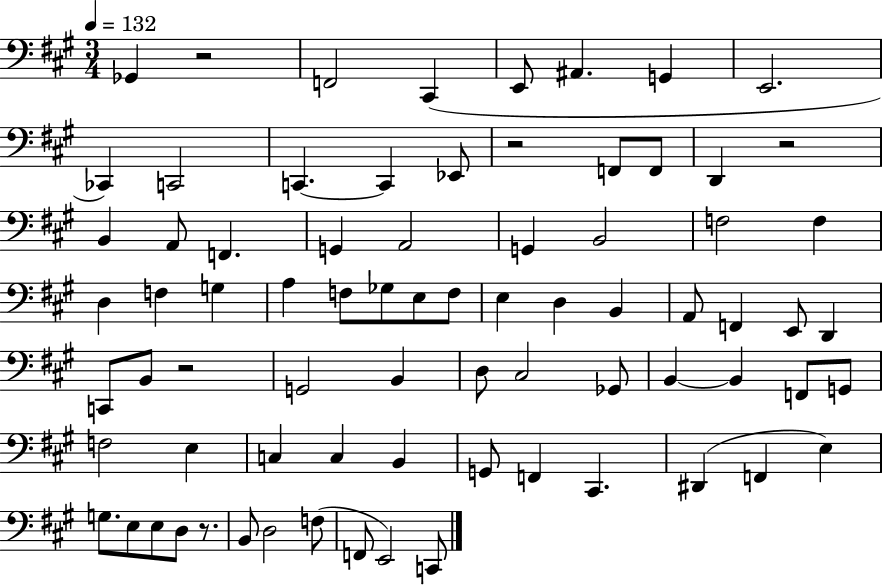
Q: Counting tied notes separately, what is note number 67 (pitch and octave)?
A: D3